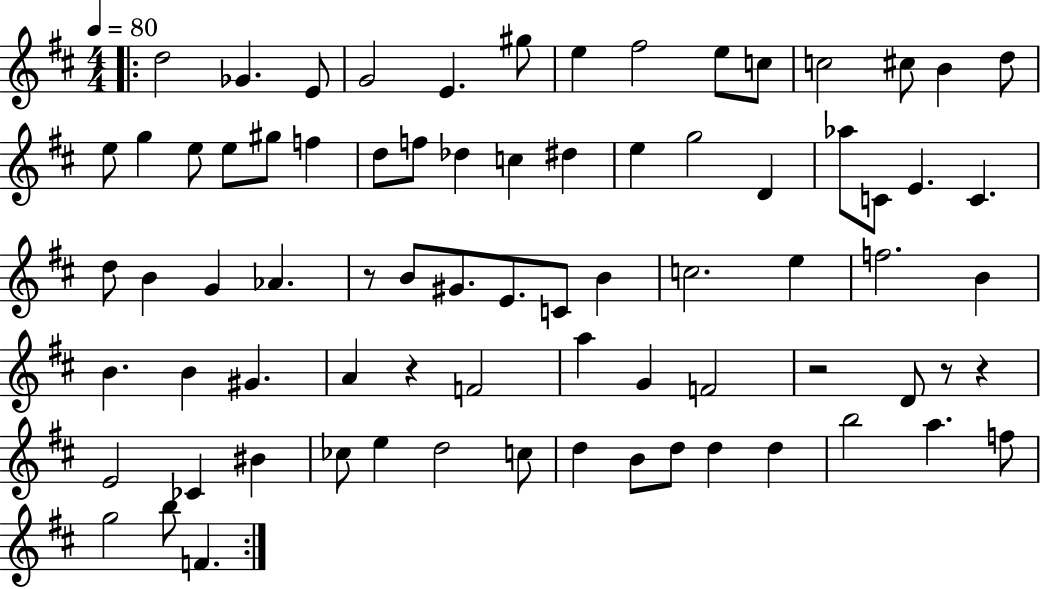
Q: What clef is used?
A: treble